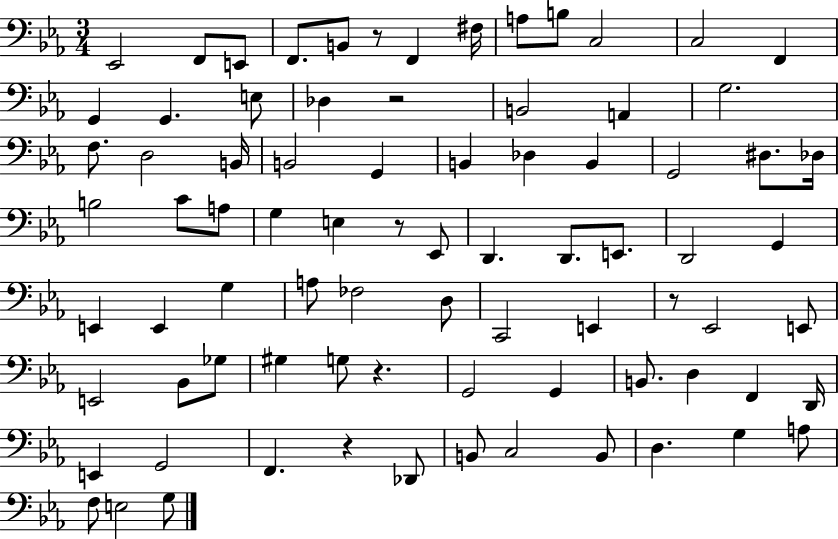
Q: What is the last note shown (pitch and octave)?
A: G3